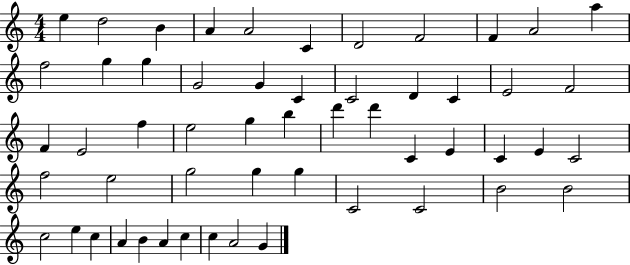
X:1
T:
M:4/4
L:1/8
K:C
e2 d4 B2 | A2 A4 C2 | D4 F4 | F2 A4 a2 |
f4 g2 g2 | G4 G2 C2 | C4 D2 C2 | E4 F4 |
F2 E4 f2 | e4 g2 b2 | d'2 d'2 C2 E2 | C2 E2 C4 |
f4 e4 | g4 g2 g2 | C4 C4 | B4 B4 |
c4 e2 c2 | A2 B2 A2 c2 | c2 A4 G2 |]